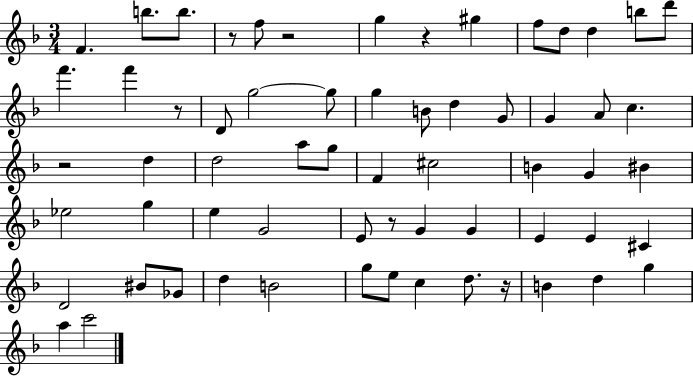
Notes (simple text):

F4/q. B5/e. B5/e. R/e F5/e R/h G5/q R/q G#5/q F5/e D5/e D5/q B5/e D6/e F6/q. F6/q R/e D4/e G5/h G5/e G5/q B4/e D5/q G4/e G4/q A4/e C5/q. R/h D5/q D5/h A5/e G5/e F4/q C#5/h B4/q G4/q B#4/q Eb5/h G5/q E5/q G4/h E4/e R/e G4/q G4/q E4/q E4/q C#4/q D4/h B#4/e Gb4/e D5/q B4/h G5/e E5/e C5/q D5/e. R/s B4/q D5/q G5/q A5/q C6/h